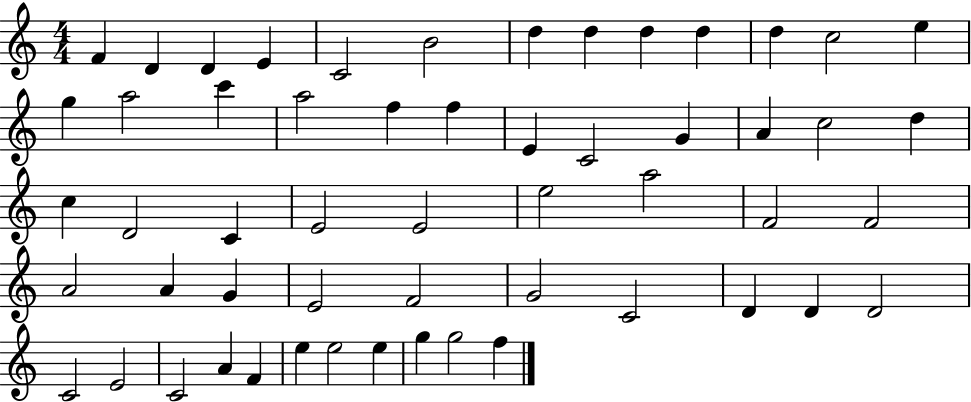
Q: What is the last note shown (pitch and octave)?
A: F5